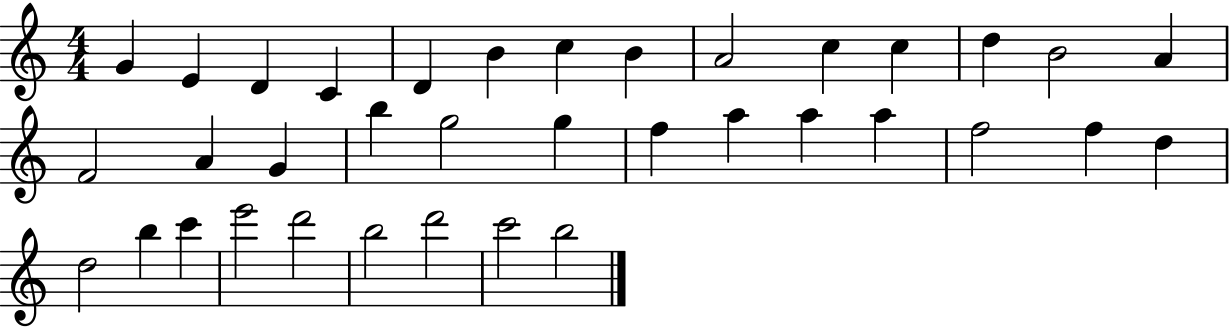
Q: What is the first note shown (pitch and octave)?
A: G4